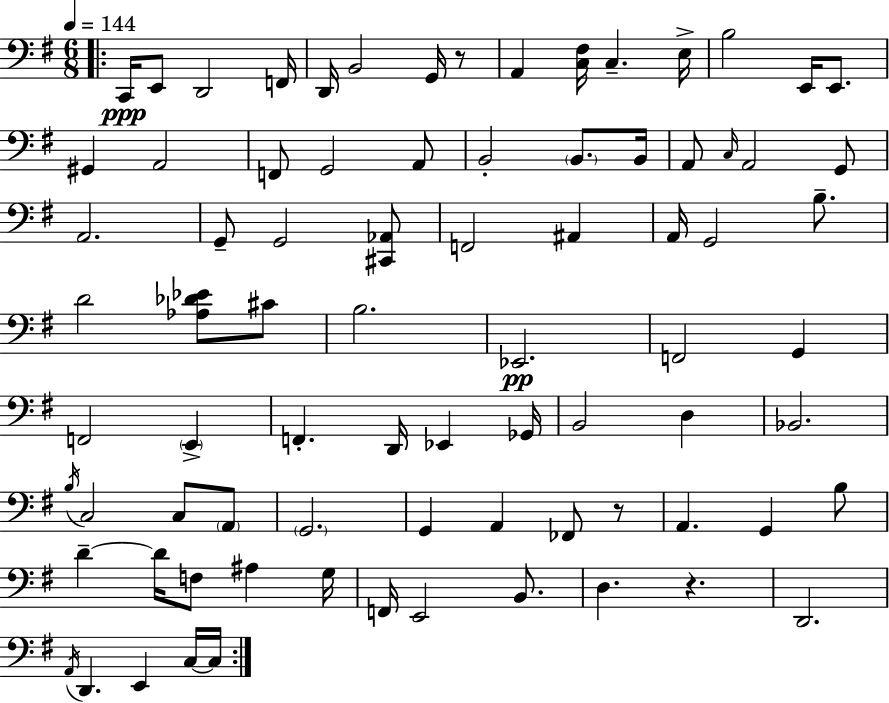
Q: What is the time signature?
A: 6/8